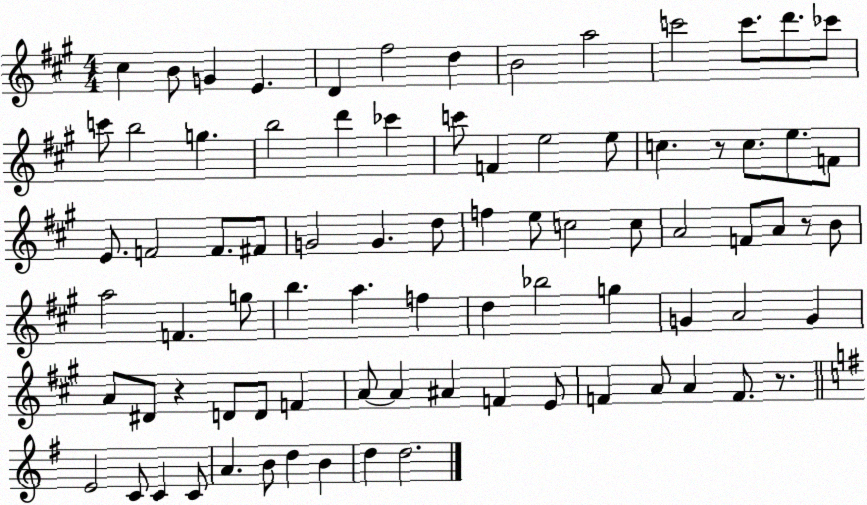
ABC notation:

X:1
T:
M:4/4
L:1/8
K:A
c2 B =G2 E3 | D2 f4 d2 | B4 a4 | =c'4 =c'3/2 d'3/2 _c' |
=c' b4 =g3 | b4 d'2 _c'2 | =c' =F2 e4 e | =c3 z =c3/2 e3/2 =F |
E3/2 =F4 =F3/2 ^F | =G4 =G3 d | =f2 e =c4 =c | A4 =F A z B |
a4 =F3 =g | b3 a3 =f2 | d2 _b4 =g2 | =G2 A4 =G2 |
A ^D z2 =D =D =F2 | A- A2 ^A2 =F2 E | =F2 A A2 =F3/2 z3/2 ||
K:Em
E4 C C2 C | A3 B d2 B2 | d2 d6 |]